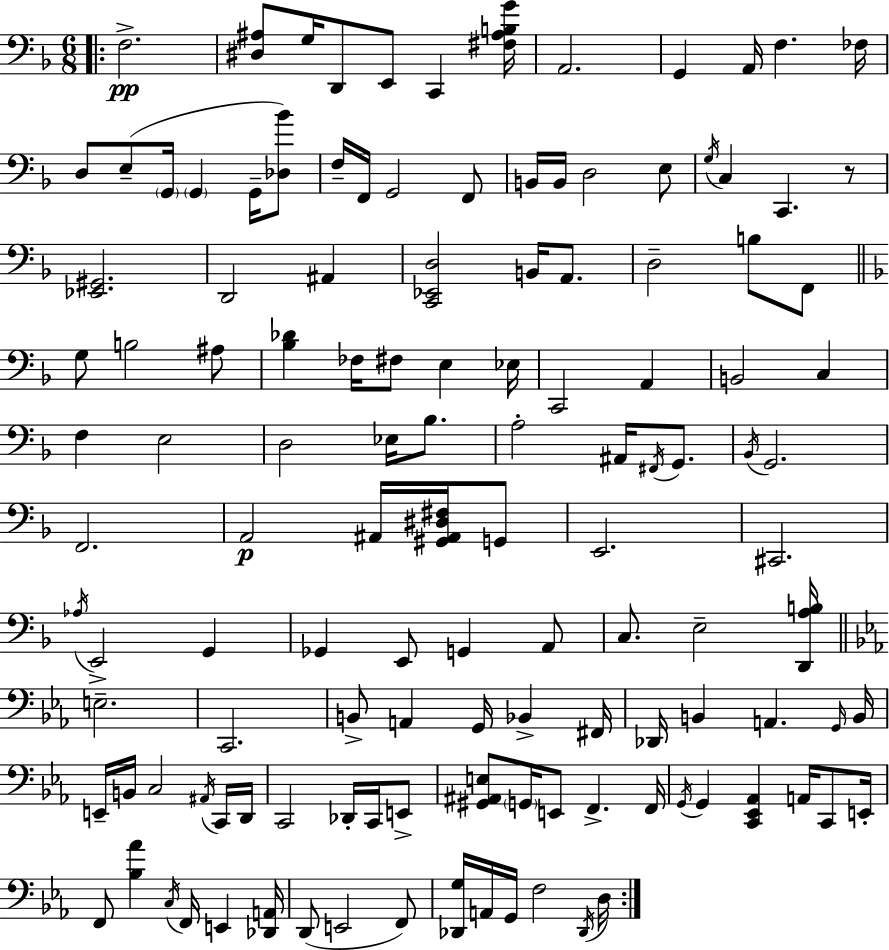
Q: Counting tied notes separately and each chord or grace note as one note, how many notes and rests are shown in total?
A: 127